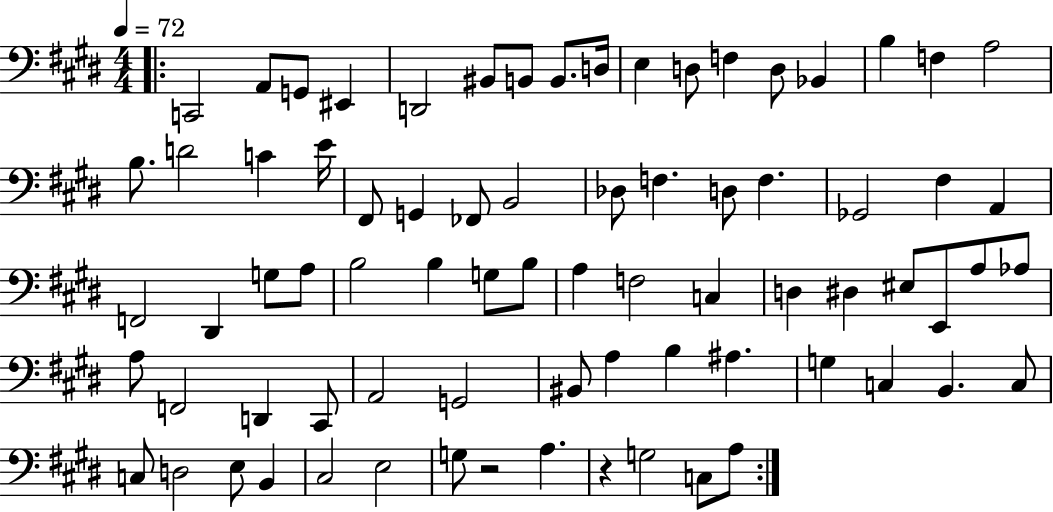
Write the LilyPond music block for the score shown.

{
  \clef bass
  \numericTimeSignature
  \time 4/4
  \key e \major
  \tempo 4 = 72
  \repeat volta 2 { \bar ".|:" c,2 a,8 g,8 eis,4 | d,2 bis,8 b,8 b,8. d16 | e4 d8 f4 d8 bes,4 | b4 f4 a2 | \break b8. d'2 c'4 e'16 | fis,8 g,4 fes,8 b,2 | des8 f4. d8 f4. | ges,2 fis4 a,4 | \break f,2 dis,4 g8 a8 | b2 b4 g8 b8 | a4 f2 c4 | d4 dis4 eis8 e,8 a8 aes8 | \break a8 f,2 d,4 cis,8 | a,2 g,2 | bis,8 a4 b4 ais4. | g4 c4 b,4. c8 | \break c8 d2 e8 b,4 | cis2 e2 | g8 r2 a4. | r4 g2 c8 a8 | \break }
}